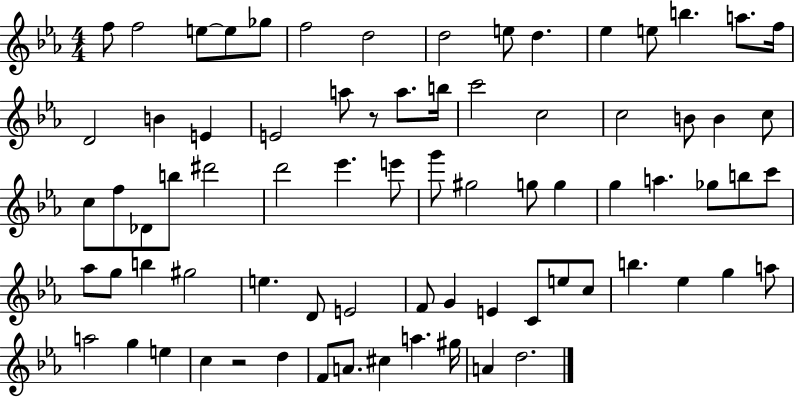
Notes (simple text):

F5/e F5/h E5/e E5/e Gb5/e F5/h D5/h D5/h E5/e D5/q. Eb5/q E5/e B5/q. A5/e. F5/s D4/h B4/q E4/q E4/h A5/e R/e A5/e. B5/s C6/h C5/h C5/h B4/e B4/q C5/e C5/e F5/e Db4/e B5/e D#6/h D6/h Eb6/q. E6/e G6/e G#5/h G5/e G5/q G5/q A5/q. Gb5/e B5/e C6/e Ab5/e G5/e B5/q G#5/h E5/q. D4/e E4/h F4/e G4/q E4/q C4/e E5/e C5/e B5/q. Eb5/q G5/q A5/e A5/h G5/q E5/q C5/q R/h D5/q F4/e A4/e. C#5/q A5/q. G#5/s A4/q D5/h.